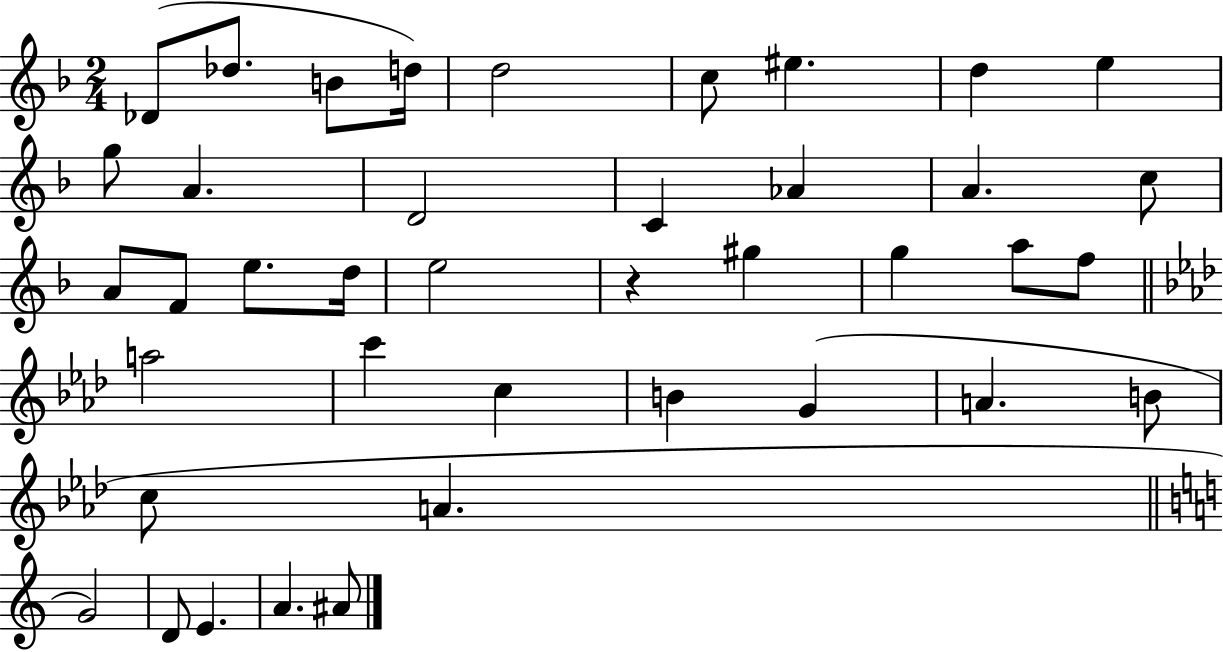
Db4/e Db5/e. B4/e D5/s D5/h C5/e E#5/q. D5/q E5/q G5/e A4/q. D4/h C4/q Ab4/q A4/q. C5/e A4/e F4/e E5/e. D5/s E5/h R/q G#5/q G5/q A5/e F5/e A5/h C6/q C5/q B4/q G4/q A4/q. B4/e C5/e A4/q. G4/h D4/e E4/q. A4/q. A#4/e